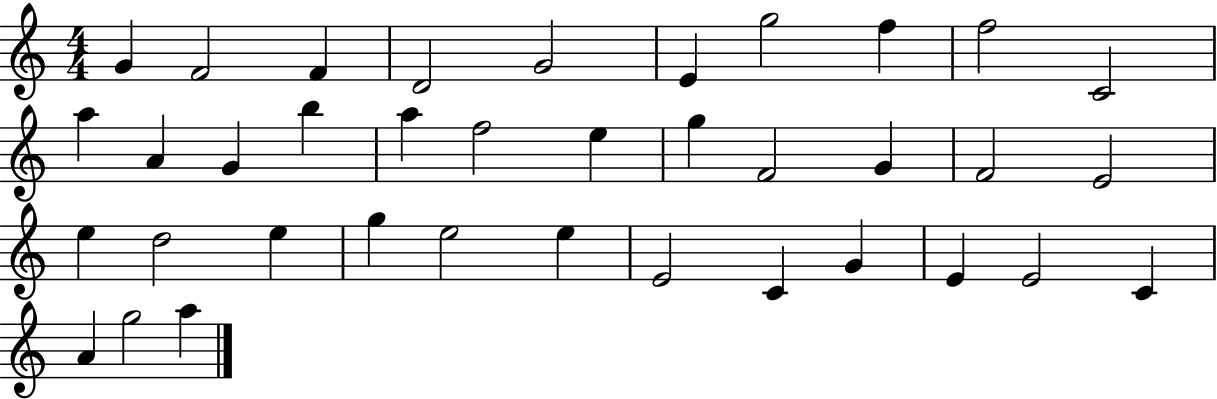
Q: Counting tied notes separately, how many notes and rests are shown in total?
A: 37